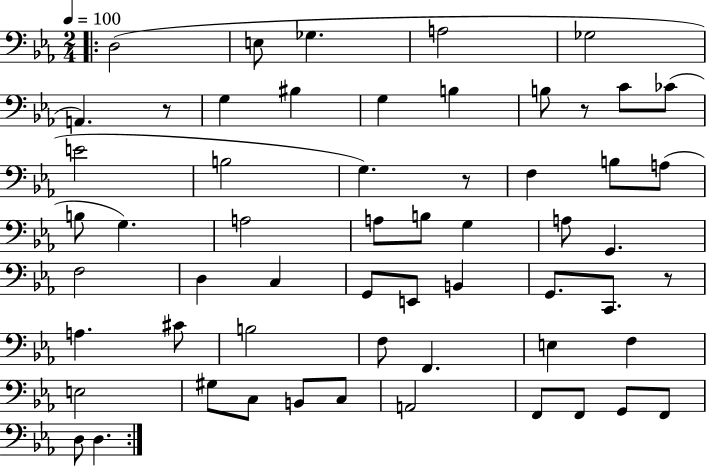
X:1
T:
M:2/4
L:1/8
Q:1/4=100
K:Eb clef=bass
|: (D,4 | =E, _G,3 | =A,4 | _G,4 |
=A,,3) z | G,2 ^B,2 | G,2 =B,2 | =B, z C (_C |
=E4 | =B,4 | G,3) z | F,2 =B, (=A, |
=B, G,3) | =A,4 | =A, =B, G,2 | =A, G,,3 |
F,4 | D,2 C,2 | G,, =E,, =B,,2 | G,,3/2 C,,3/2 z |
=A,3 ^C | =B,4 | F, F,,3 | =E,2 F,2 |
=E,4 | ^G, C, =B,, C, | =A,,4 | F,, F,, G,, F,, |
D, D,3 :|